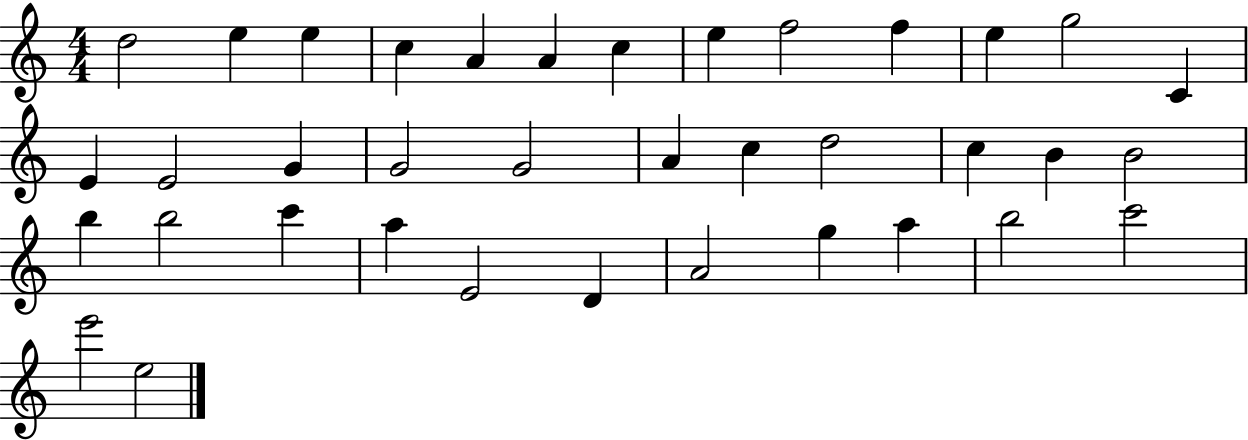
{
  \clef treble
  \numericTimeSignature
  \time 4/4
  \key c \major
  d''2 e''4 e''4 | c''4 a'4 a'4 c''4 | e''4 f''2 f''4 | e''4 g''2 c'4 | \break e'4 e'2 g'4 | g'2 g'2 | a'4 c''4 d''2 | c''4 b'4 b'2 | \break b''4 b''2 c'''4 | a''4 e'2 d'4 | a'2 g''4 a''4 | b''2 c'''2 | \break e'''2 e''2 | \bar "|."
}